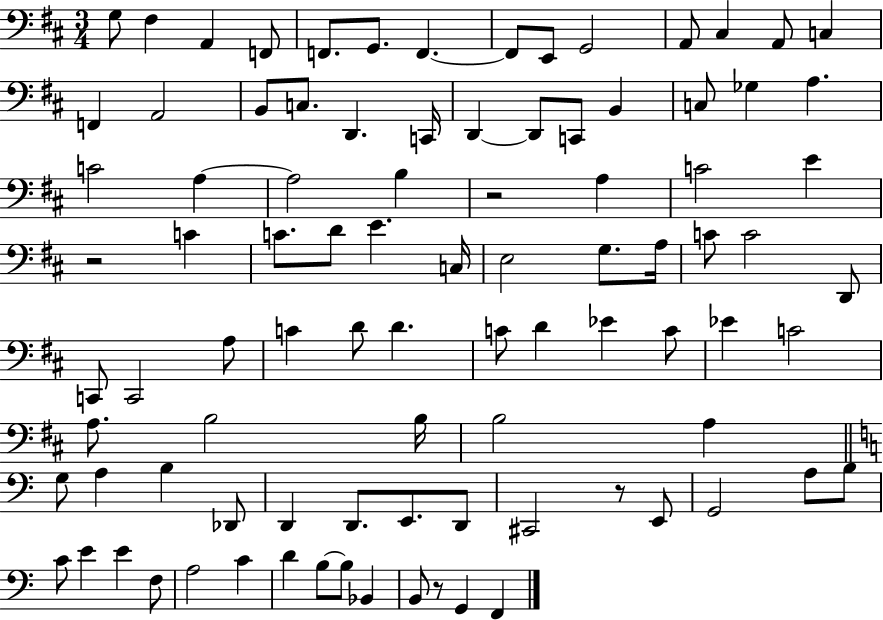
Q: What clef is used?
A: bass